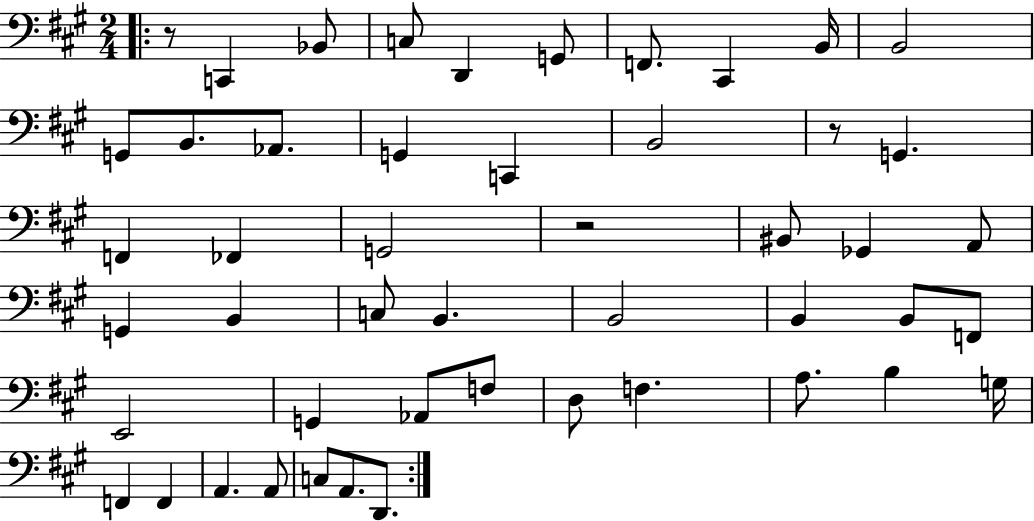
X:1
T:
M:2/4
L:1/8
K:A clef=bass
|: z =C,,2 _B,, | =C, D,,2 =G,, | =F,,3/2 C,,2 B,,/2 | B,,4 |
=G,, B,,3/2 _A,,3/2 | =G,,2 =C,,2 | B,,4 | z =G,,3 |
=F,,2 _F,,2 | =G,,4 | z4 | ^B,, _G,,2 A,, |
=G,,2 B,,2 | =C, B,,3 | B,,4 | B,,2 B,, =F,, |
E,,4 | =G,,2 _A,, =F, | D, =F,3 | A,3/2 B,2 =G,/2 |
=F,,2 =F,,2 | A,,3 A,, | =C, A,,3/2 D,,3/2 :|